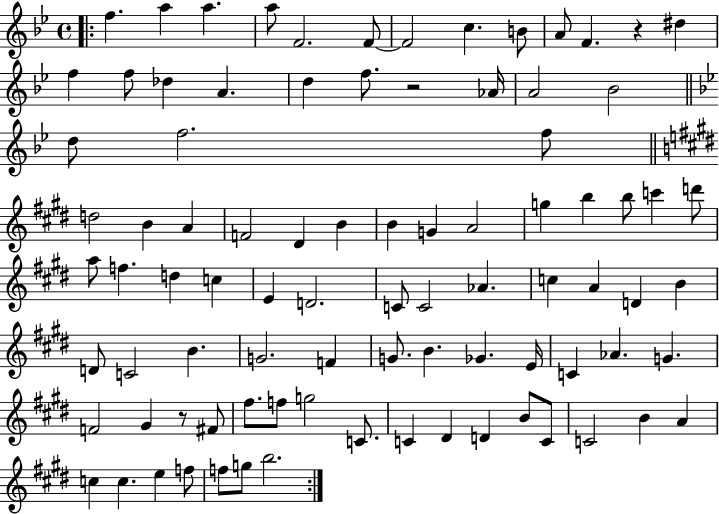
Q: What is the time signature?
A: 4/4